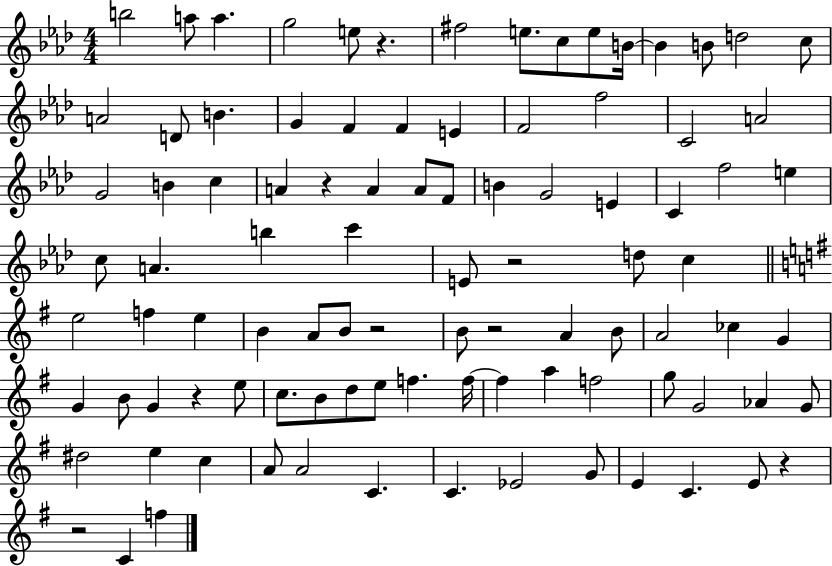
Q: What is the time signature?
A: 4/4